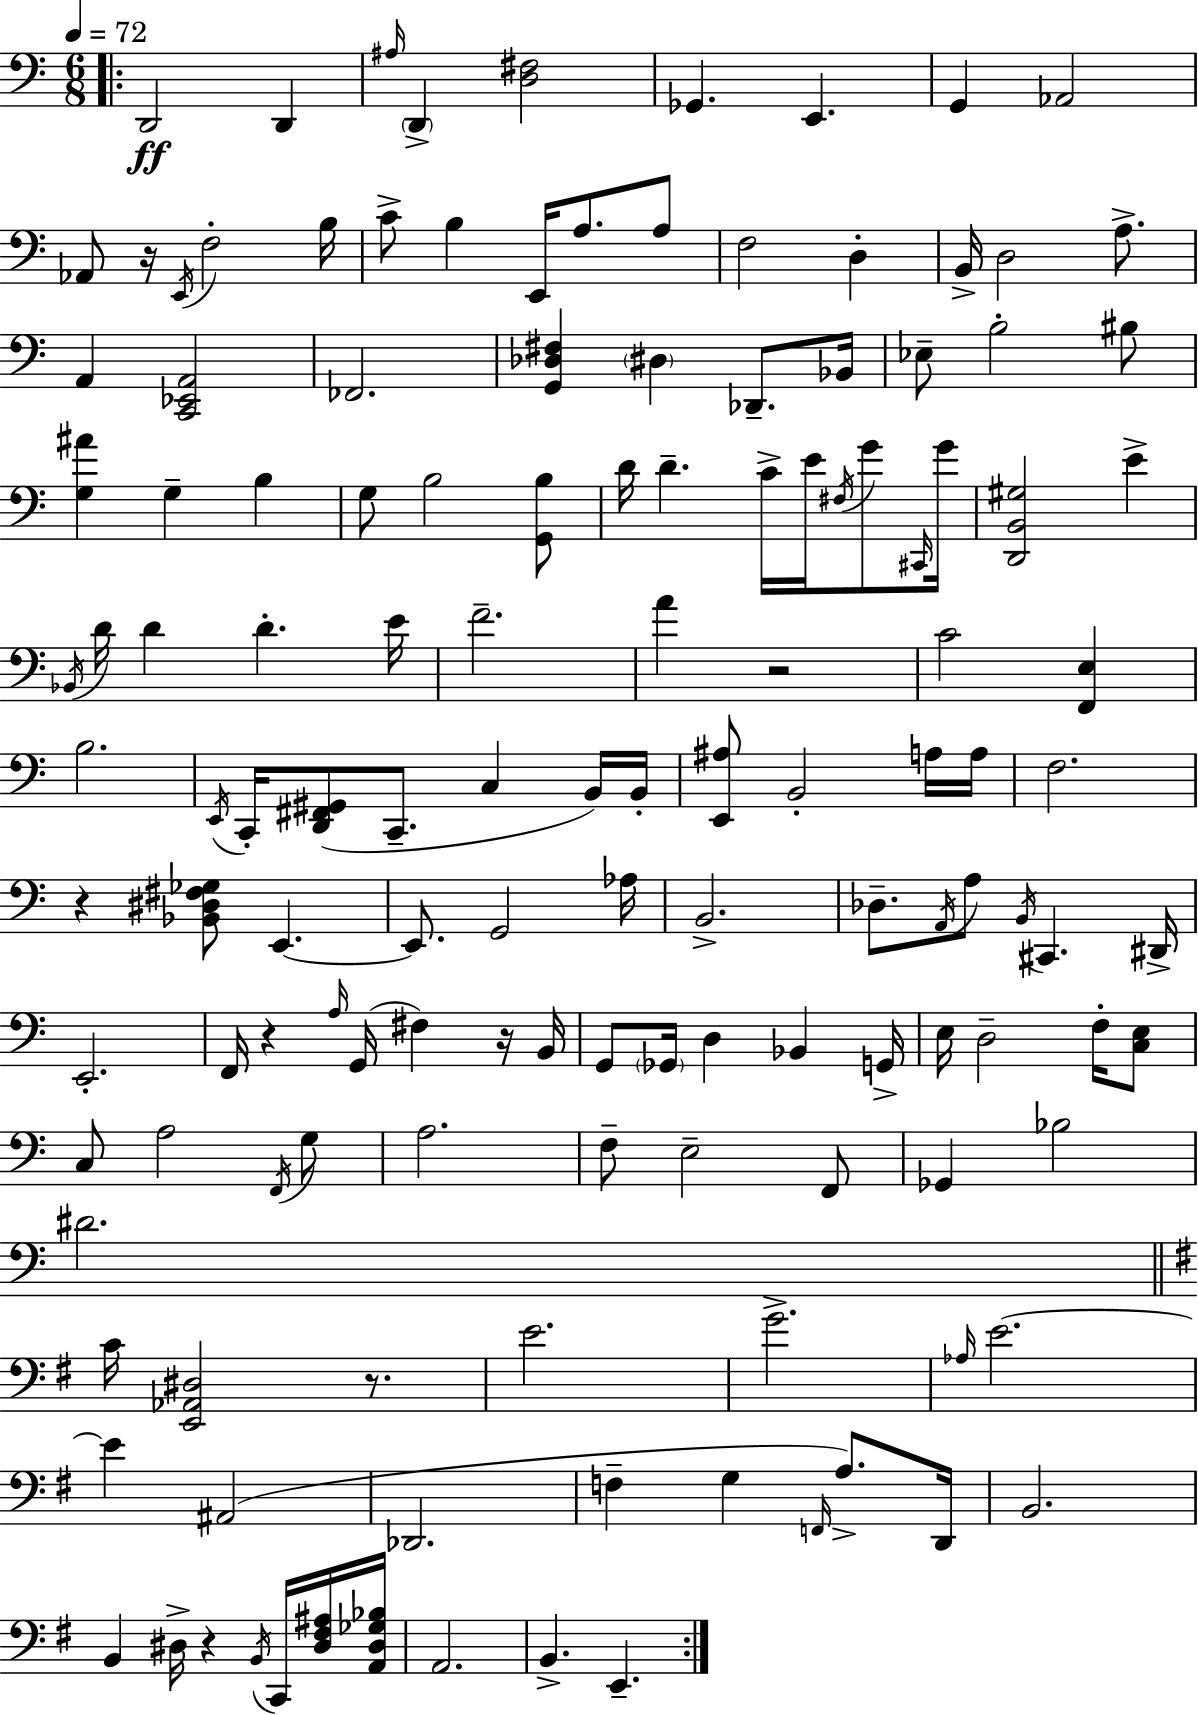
{
  \clef bass
  \numericTimeSignature
  \time 6/8
  \key a \minor
  \tempo 4 = 72
  \repeat volta 2 { \bar ".|:" d,2\ff d,4 | \grace { ais16 } \parenthesize d,4-> <d fis>2 | ges,4. e,4. | g,4 aes,2 | \break aes,8 r16 \acciaccatura { e,16 } f2-. b16 | c'8-> b4 e,16 a8. a8 | f2 d4-. | b,16-> d2 a8.-> | \break a,4 <c, ees, a,>2 | fes,2. | <g, des fis>4 \parenthesize dis4 des,8.-- bes,16 | ees8-- b2-. bis8 | \break <g ais'>4 g4-- b4 | g8 b2 <g, b>8 | d'16 d'4.-- c'16-> e'16 \acciaccatura { fis16 } g'8 \grace { cis,16 } g'16 | <d, b, gis>2 e'4-> | \break \acciaccatura { bes,16 } d'16 d'4 d'4.-. e'16 | f'2.-- | a'4 r2 | c'2 <f, e>4 | \break b2. | \acciaccatura { e,16 } c,16-. <d, fis, gis,>8( c,8.-- c4 b,16) b,16-. | <e, ais>8 b,2-. a16 a16 | f2. | \break r4 <bes, dis fis ges>8 e,4.~ | e,8. g,2 aes16 | b,2.-> | des8.-- \acciaccatura { a,16 } a8 \acciaccatura { b,16 } cis,4. dis,16-> | \break e,2.-. | f,16 r4 \grace { a16 }( g,16 fis4) r16 b,16 | g,8 \parenthesize ges,16 d4 bes,4 g,16-> | e16 d2-- f16-. <c e>8 | \break c8 a2 \acciaccatura { f,16 } g8 | a2. | f8-- e2-- f,8 | ges,4 bes2 | \break dis'2. | \bar "||" \break \key g \major c'16 <e, aes, dis>2 r8. | e'2. | g'2.-> | \grace { aes16 } e'2.~ | \break e'4 ais,2( | des,2. | f4-- g4 \grace { f,16 } a8.->) d,16 | b,2. | \break b,4 dis16-> r4 \acciaccatura { b,16 } c,16 <dis fis ais>16 <a, dis ges bes>16 | a,2. | b,4.-> e,4.-- | }
}